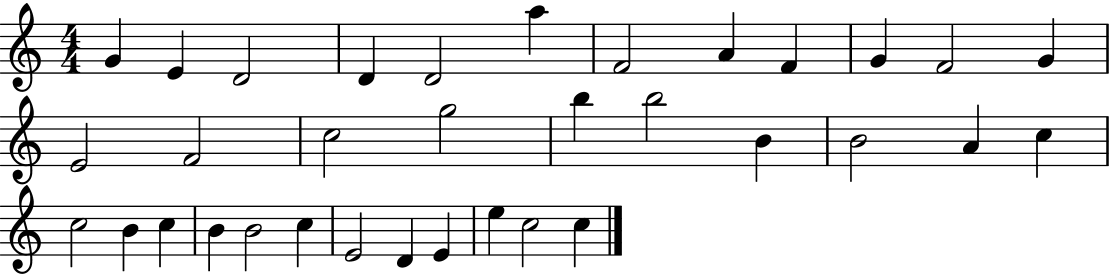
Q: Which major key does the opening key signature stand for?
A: C major